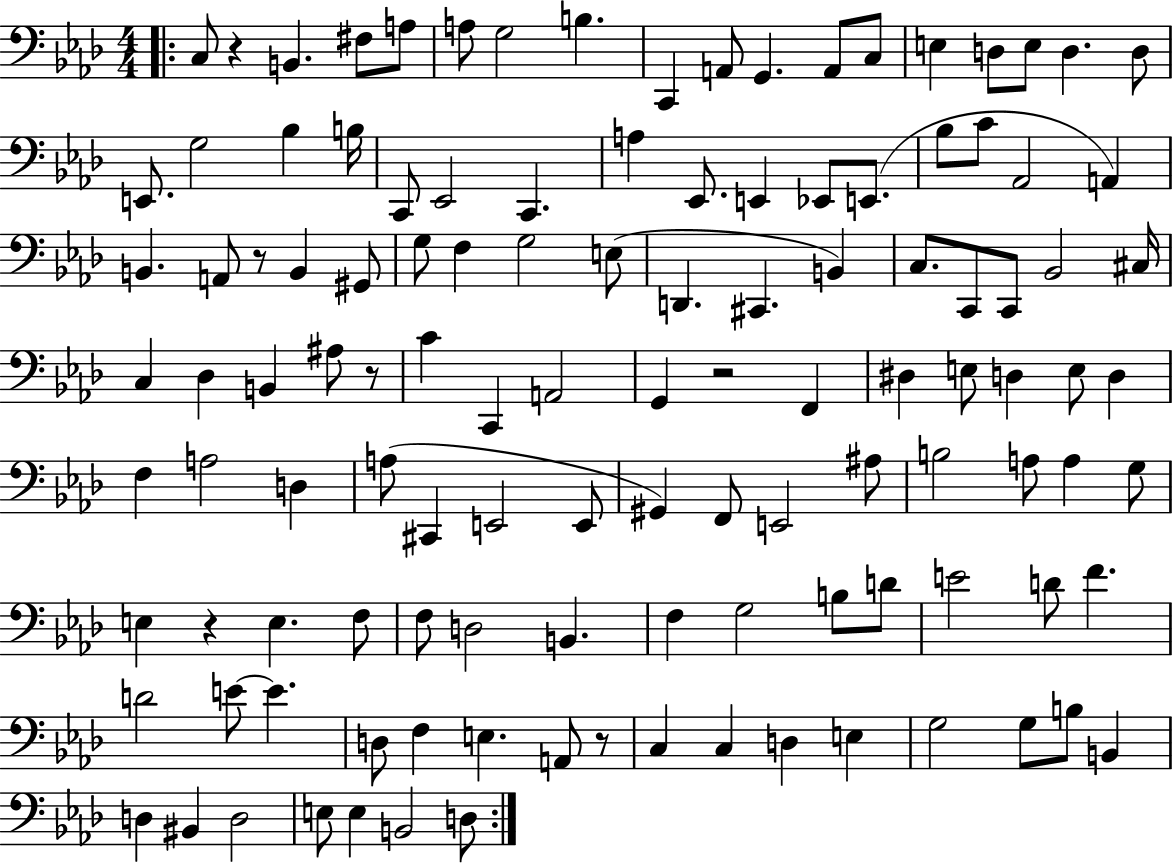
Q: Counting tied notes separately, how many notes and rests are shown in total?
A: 119